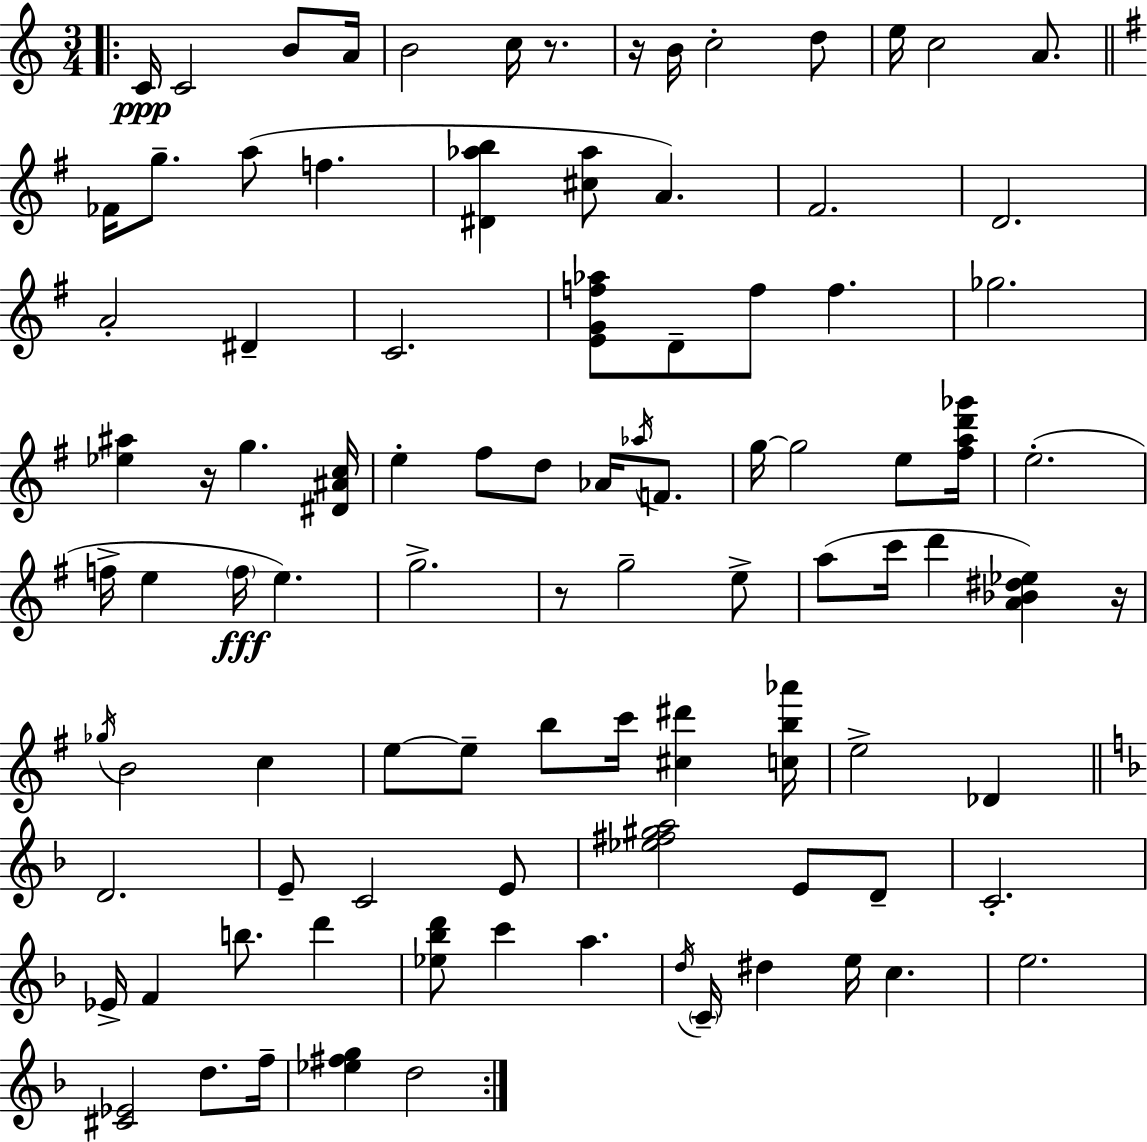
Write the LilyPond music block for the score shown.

{
  \clef treble
  \numericTimeSignature
  \time 3/4
  \key c \major
  \repeat volta 2 { \bar ".|:" c'16\ppp c'2 b'8 a'16 | b'2 c''16 r8. | r16 b'16 c''2-. d''8 | e''16 c''2 a'8. | \break \bar "||" \break \key g \major fes'16 g''8.-- a''8( f''4. | <dis' aes'' b''>4 <cis'' aes''>8 a'4.) | fis'2. | d'2. | \break a'2-. dis'4-- | c'2. | <e' g' f'' aes''>8 d'8-- f''8 f''4. | ges''2. | \break <ees'' ais''>4 r16 g''4. <dis' ais' c''>16 | e''4-. fis''8 d''8 aes'16 \acciaccatura { aes''16 } f'8. | g''16~ g''2 e''8 <fis'' a'' d''' ges'''>16 | e''2.-.( | \break f''16-> e''4 \parenthesize f''16\fff e''4.) | g''2.-> | r8 g''2-- e''8-> | a''8( c'''16 d'''4 <a' bes' dis'' ees''>4) r16 | \break \acciaccatura { ges''16 } b'2 c''4 | e''8~ e''8-- b''8 c'''16 <cis'' dis'''>4 <c'' b'' aes'''>16 | e''2-> des'4 | \bar "||" \break \key f \major d'2. | e'8-- c'2 e'8 | <ees'' fis'' gis'' a''>2 e'8 d'8-- | c'2.-. | \break ees'16-> f'4 b''8. d'''4 | <ees'' bes'' d'''>8 c'''4 a''4. | \acciaccatura { d''16 } \parenthesize c'16-- dis''4 e''16 c''4. | e''2. | \break <cis' ees'>2 d''8. f''16-- | <ees'' fis'' g''>4 d''2 | }
}